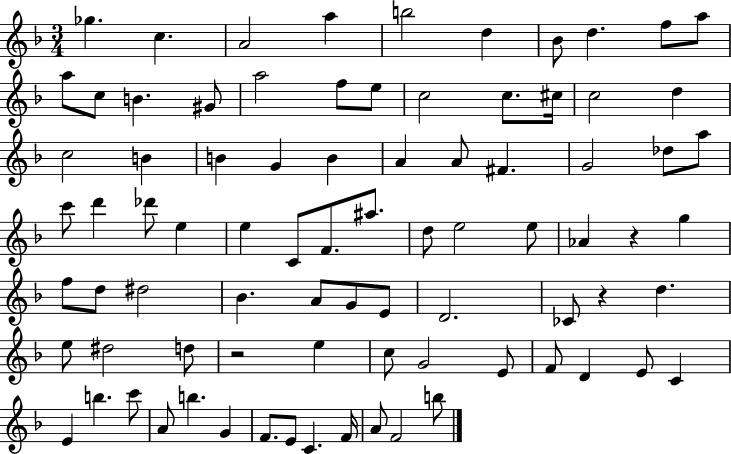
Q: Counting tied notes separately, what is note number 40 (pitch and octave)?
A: F4